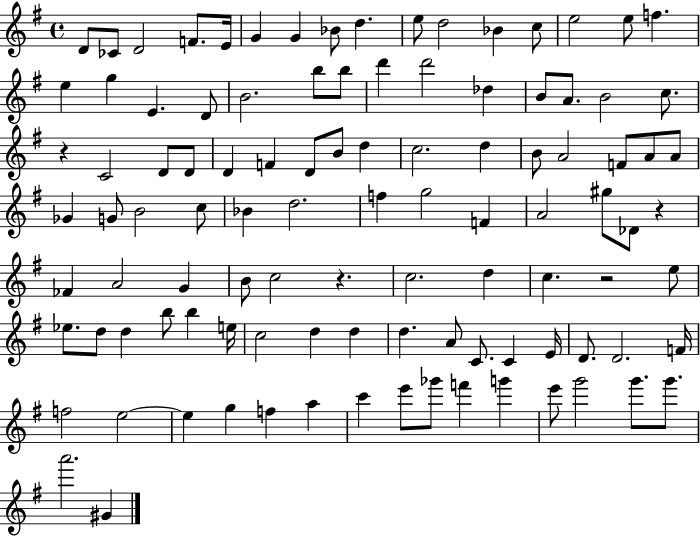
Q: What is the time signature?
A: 4/4